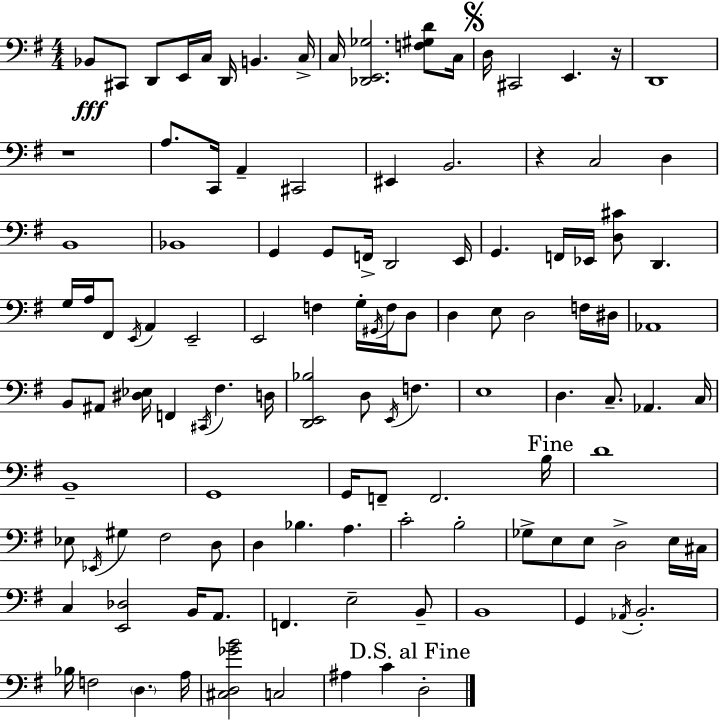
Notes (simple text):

Bb2/e C#2/e D2/e E2/s C3/s D2/s B2/q. C3/s C3/s [Db2,E2,Gb3]/h. [F3,G#3,D4]/e C3/s D3/s C#2/h E2/q. R/s D2/w R/w A3/e. C2/s A2/q C#2/h E#2/q B2/h. R/q C3/h D3/q B2/w Bb2/w G2/q G2/e F2/s D2/h E2/s G2/q. F2/s Eb2/s [D3,C#4]/e D2/q. G3/s A3/s F#2/e {E2/s} A2/q E2/h E2/h F3/q G3/s {G#2/s} F3/s D3/e D3/q E3/e D3/h F3/s D#3/s Ab2/w B2/e A#2/e [D#3,Eb3]/s F2/q {C#2/s} F#3/q. D3/s [D2,E2,Bb3]/h D3/e {E2/s} F3/q. E3/w D3/q. C3/e. Ab2/q. C3/s B2/w G2/w G2/s F2/e F2/h. B3/s D4/w Eb3/e {Eb2/s} G#3/q F#3/h D3/e D3/q Bb3/q. A3/q. C4/h B3/h Gb3/e E3/e E3/e D3/h E3/s C#3/s C3/q [E2,Db3]/h B2/s A2/e. F2/q. E3/h B2/e B2/w G2/q {Ab2/s} B2/h. Bb3/s F3/h D3/q. A3/s [C#3,D3,Gb4,B4]/h C3/h A#3/q C4/q D3/h